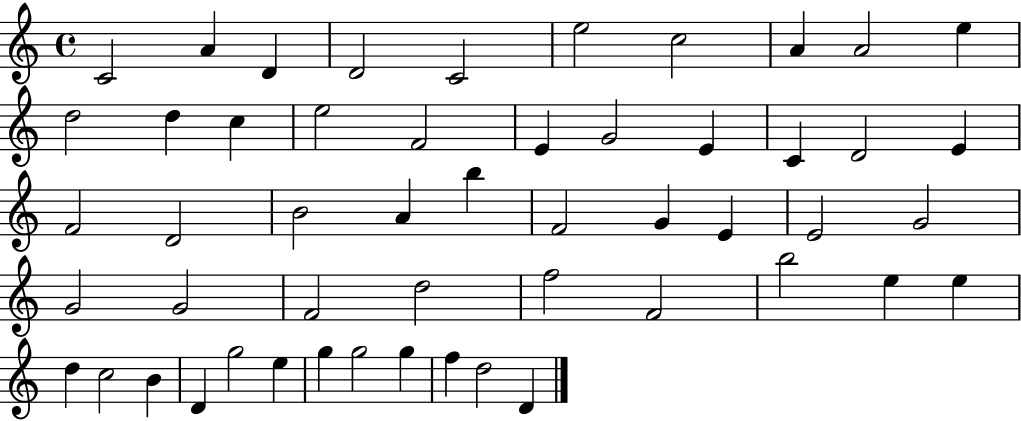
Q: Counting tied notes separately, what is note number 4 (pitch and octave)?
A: D4